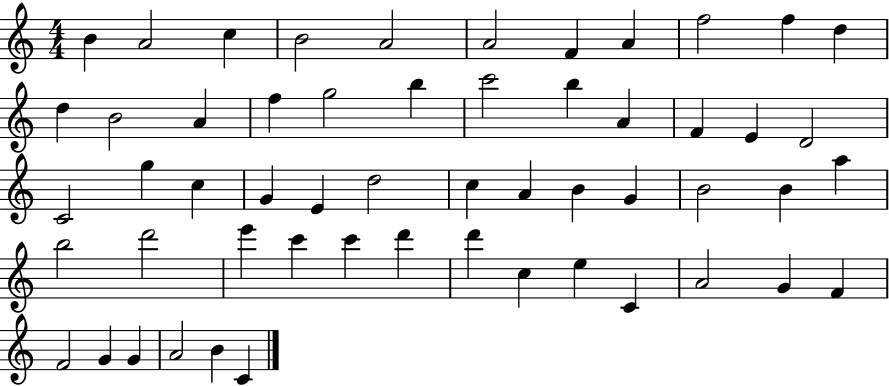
{
  \clef treble
  \numericTimeSignature
  \time 4/4
  \key c \major
  b'4 a'2 c''4 | b'2 a'2 | a'2 f'4 a'4 | f''2 f''4 d''4 | \break d''4 b'2 a'4 | f''4 g''2 b''4 | c'''2 b''4 a'4 | f'4 e'4 d'2 | \break c'2 g''4 c''4 | g'4 e'4 d''2 | c''4 a'4 b'4 g'4 | b'2 b'4 a''4 | \break b''2 d'''2 | e'''4 c'''4 c'''4 d'''4 | d'''4 c''4 e''4 c'4 | a'2 g'4 f'4 | \break f'2 g'4 g'4 | a'2 b'4 c'4 | \bar "|."
}